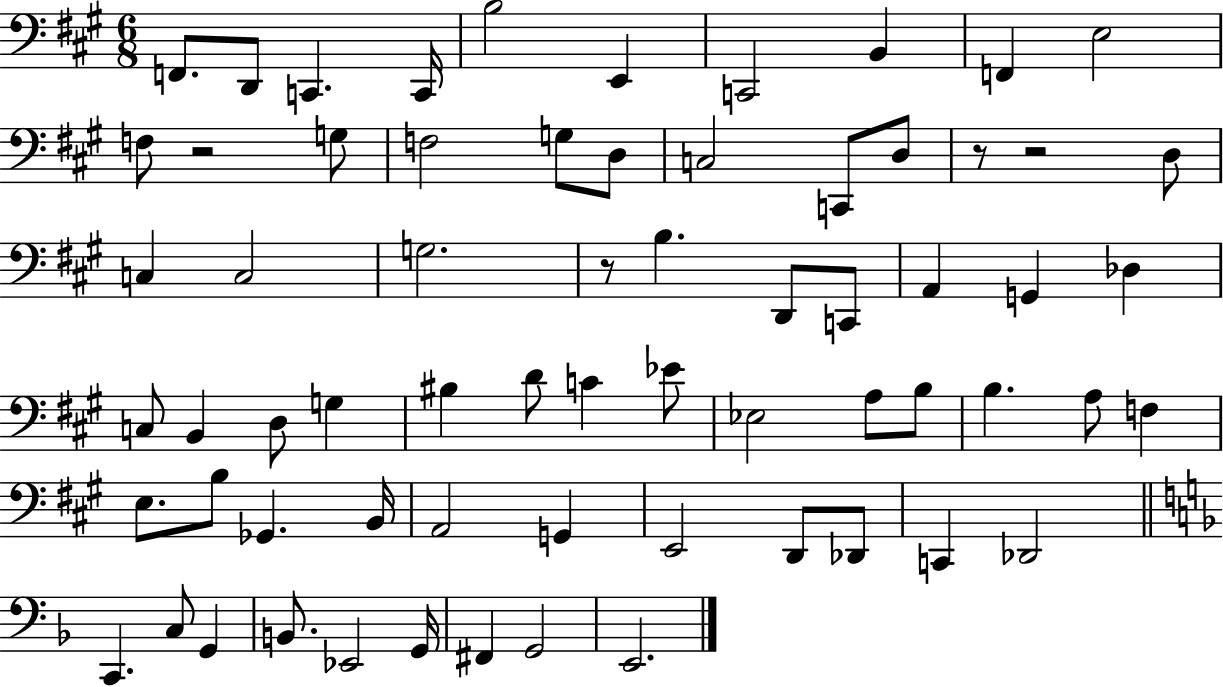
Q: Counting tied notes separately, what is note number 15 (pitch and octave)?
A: D3